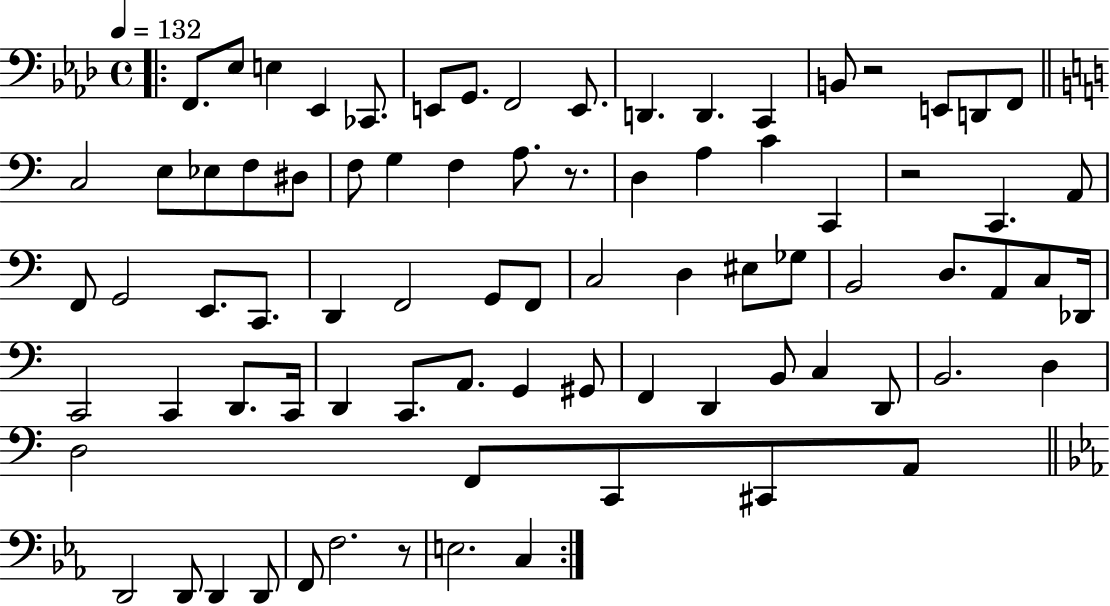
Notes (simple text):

F2/e. Eb3/e E3/q Eb2/q Cb2/e. E2/e G2/e. F2/h E2/e. D2/q. D2/q. C2/q B2/e R/h E2/e D2/e F2/e C3/h E3/e Eb3/e F3/e D#3/e F3/e G3/q F3/q A3/e. R/e. D3/q A3/q C4/q C2/q R/h C2/q. A2/e F2/e G2/h E2/e. C2/e. D2/q F2/h G2/e F2/e C3/h D3/q E#3/e Gb3/e B2/h D3/e. A2/e C3/e Db2/s C2/h C2/q D2/e. C2/s D2/q C2/e. A2/e. G2/q G#2/e F2/q D2/q B2/e C3/q D2/e B2/h. D3/q D3/h F2/e C2/e C#2/e A2/e D2/h D2/e D2/q D2/e F2/e F3/h. R/e E3/h. C3/q